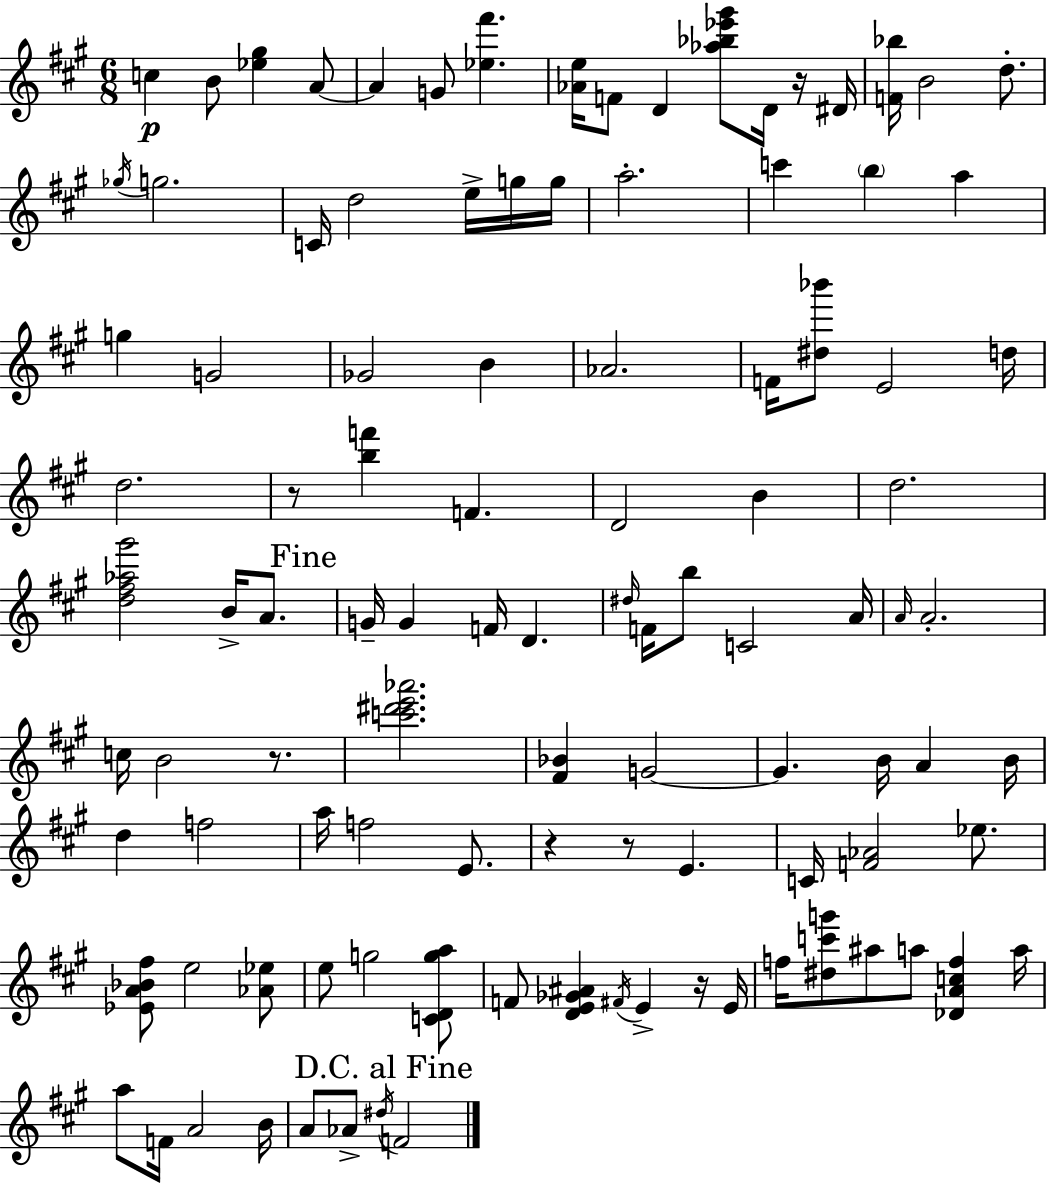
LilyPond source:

{
  \clef treble
  \numericTimeSignature
  \time 6/8
  \key a \major
  c''4\p b'8 <ees'' gis''>4 a'8~ | a'4 g'8 <ees'' fis'''>4. | <aes' e''>16 f'8 d'4 <aes'' bes'' ees''' gis'''>8 d'16 r16 dis'16 | <f' bes''>16 b'2 d''8.-. | \break \acciaccatura { ges''16 } g''2. | c'16 d''2 e''16-> g''16 g''16 | a''2.-. | c'''4 \parenthesize b''4 a''4 | \break g''4 g'2 | ges'2 b'4 | aes'2. | f'16 <dis'' bes'''>8 e'2 d''16 | \break d''2. | r8 <b'' f'''>4 f'4. | d'2 b'4 | d''2. | \break <d'' fis'' aes'' gis'''>2 b'16-> a'8. | \once \override Score.RehearsalMark.break-visibility = #begin-of-line-invisible \once \override Score.RehearsalMark.self-alignment-X = #RIGHT \mark "Fine" g'16-- g'4 f'16 d'4. | \grace { dis''16 } f'16 b''8 c'2 a'16 | \grace { a'16 } a'2.-. | \break c''16 b'2 r8. | <c''' dis''' e''' aes'''>2. | <fis' bes'>4 g'2~ | g'4. b'16 a'4 b'16 | \break d''4 f''2 | a''16 f''2 e'8. | r4 r8 e'4. | c'16 <f' aes'>2 ees''8. | \break <ees' a' bes' fis''>8 e''2 <aes' ees''>8 | e''8 g''2 <c' d' g'' a''>8 | f'8 <d' e' ges' ais'>4 \acciaccatura { fis'16 } e'4-> r16 e'16 | f''16 <dis'' c''' g'''>8 ais''8 a''8 <des' a' c'' f''>4 a''16 | \break a''8 f'16 a'2 b'16 | a'8 aes'8-> \acciaccatura { dis''16 } f'2 | \once \override Score.RehearsalMark.break-visibility = #begin-of-line-invisible \once \override Score.RehearsalMark.self-alignment-X = #RIGHT \mark "D.C. al Fine" \bar "|."
}